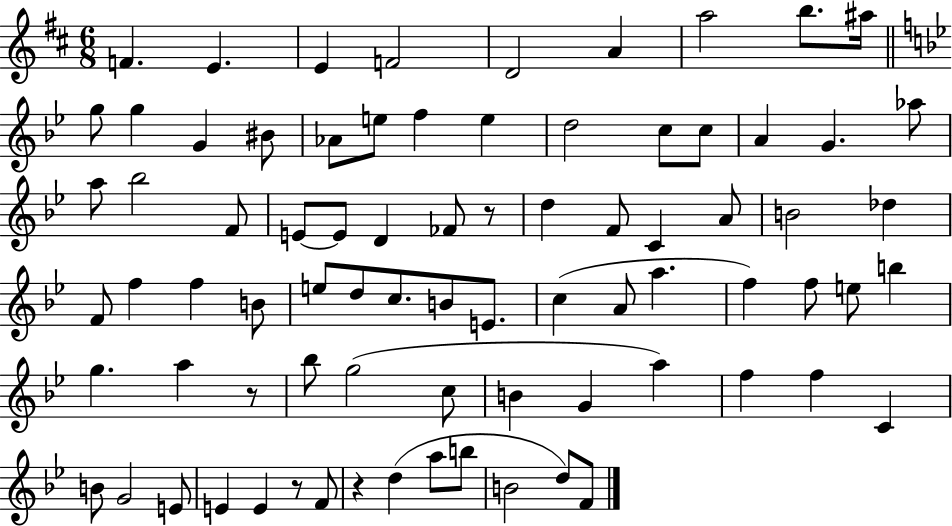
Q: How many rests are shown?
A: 4